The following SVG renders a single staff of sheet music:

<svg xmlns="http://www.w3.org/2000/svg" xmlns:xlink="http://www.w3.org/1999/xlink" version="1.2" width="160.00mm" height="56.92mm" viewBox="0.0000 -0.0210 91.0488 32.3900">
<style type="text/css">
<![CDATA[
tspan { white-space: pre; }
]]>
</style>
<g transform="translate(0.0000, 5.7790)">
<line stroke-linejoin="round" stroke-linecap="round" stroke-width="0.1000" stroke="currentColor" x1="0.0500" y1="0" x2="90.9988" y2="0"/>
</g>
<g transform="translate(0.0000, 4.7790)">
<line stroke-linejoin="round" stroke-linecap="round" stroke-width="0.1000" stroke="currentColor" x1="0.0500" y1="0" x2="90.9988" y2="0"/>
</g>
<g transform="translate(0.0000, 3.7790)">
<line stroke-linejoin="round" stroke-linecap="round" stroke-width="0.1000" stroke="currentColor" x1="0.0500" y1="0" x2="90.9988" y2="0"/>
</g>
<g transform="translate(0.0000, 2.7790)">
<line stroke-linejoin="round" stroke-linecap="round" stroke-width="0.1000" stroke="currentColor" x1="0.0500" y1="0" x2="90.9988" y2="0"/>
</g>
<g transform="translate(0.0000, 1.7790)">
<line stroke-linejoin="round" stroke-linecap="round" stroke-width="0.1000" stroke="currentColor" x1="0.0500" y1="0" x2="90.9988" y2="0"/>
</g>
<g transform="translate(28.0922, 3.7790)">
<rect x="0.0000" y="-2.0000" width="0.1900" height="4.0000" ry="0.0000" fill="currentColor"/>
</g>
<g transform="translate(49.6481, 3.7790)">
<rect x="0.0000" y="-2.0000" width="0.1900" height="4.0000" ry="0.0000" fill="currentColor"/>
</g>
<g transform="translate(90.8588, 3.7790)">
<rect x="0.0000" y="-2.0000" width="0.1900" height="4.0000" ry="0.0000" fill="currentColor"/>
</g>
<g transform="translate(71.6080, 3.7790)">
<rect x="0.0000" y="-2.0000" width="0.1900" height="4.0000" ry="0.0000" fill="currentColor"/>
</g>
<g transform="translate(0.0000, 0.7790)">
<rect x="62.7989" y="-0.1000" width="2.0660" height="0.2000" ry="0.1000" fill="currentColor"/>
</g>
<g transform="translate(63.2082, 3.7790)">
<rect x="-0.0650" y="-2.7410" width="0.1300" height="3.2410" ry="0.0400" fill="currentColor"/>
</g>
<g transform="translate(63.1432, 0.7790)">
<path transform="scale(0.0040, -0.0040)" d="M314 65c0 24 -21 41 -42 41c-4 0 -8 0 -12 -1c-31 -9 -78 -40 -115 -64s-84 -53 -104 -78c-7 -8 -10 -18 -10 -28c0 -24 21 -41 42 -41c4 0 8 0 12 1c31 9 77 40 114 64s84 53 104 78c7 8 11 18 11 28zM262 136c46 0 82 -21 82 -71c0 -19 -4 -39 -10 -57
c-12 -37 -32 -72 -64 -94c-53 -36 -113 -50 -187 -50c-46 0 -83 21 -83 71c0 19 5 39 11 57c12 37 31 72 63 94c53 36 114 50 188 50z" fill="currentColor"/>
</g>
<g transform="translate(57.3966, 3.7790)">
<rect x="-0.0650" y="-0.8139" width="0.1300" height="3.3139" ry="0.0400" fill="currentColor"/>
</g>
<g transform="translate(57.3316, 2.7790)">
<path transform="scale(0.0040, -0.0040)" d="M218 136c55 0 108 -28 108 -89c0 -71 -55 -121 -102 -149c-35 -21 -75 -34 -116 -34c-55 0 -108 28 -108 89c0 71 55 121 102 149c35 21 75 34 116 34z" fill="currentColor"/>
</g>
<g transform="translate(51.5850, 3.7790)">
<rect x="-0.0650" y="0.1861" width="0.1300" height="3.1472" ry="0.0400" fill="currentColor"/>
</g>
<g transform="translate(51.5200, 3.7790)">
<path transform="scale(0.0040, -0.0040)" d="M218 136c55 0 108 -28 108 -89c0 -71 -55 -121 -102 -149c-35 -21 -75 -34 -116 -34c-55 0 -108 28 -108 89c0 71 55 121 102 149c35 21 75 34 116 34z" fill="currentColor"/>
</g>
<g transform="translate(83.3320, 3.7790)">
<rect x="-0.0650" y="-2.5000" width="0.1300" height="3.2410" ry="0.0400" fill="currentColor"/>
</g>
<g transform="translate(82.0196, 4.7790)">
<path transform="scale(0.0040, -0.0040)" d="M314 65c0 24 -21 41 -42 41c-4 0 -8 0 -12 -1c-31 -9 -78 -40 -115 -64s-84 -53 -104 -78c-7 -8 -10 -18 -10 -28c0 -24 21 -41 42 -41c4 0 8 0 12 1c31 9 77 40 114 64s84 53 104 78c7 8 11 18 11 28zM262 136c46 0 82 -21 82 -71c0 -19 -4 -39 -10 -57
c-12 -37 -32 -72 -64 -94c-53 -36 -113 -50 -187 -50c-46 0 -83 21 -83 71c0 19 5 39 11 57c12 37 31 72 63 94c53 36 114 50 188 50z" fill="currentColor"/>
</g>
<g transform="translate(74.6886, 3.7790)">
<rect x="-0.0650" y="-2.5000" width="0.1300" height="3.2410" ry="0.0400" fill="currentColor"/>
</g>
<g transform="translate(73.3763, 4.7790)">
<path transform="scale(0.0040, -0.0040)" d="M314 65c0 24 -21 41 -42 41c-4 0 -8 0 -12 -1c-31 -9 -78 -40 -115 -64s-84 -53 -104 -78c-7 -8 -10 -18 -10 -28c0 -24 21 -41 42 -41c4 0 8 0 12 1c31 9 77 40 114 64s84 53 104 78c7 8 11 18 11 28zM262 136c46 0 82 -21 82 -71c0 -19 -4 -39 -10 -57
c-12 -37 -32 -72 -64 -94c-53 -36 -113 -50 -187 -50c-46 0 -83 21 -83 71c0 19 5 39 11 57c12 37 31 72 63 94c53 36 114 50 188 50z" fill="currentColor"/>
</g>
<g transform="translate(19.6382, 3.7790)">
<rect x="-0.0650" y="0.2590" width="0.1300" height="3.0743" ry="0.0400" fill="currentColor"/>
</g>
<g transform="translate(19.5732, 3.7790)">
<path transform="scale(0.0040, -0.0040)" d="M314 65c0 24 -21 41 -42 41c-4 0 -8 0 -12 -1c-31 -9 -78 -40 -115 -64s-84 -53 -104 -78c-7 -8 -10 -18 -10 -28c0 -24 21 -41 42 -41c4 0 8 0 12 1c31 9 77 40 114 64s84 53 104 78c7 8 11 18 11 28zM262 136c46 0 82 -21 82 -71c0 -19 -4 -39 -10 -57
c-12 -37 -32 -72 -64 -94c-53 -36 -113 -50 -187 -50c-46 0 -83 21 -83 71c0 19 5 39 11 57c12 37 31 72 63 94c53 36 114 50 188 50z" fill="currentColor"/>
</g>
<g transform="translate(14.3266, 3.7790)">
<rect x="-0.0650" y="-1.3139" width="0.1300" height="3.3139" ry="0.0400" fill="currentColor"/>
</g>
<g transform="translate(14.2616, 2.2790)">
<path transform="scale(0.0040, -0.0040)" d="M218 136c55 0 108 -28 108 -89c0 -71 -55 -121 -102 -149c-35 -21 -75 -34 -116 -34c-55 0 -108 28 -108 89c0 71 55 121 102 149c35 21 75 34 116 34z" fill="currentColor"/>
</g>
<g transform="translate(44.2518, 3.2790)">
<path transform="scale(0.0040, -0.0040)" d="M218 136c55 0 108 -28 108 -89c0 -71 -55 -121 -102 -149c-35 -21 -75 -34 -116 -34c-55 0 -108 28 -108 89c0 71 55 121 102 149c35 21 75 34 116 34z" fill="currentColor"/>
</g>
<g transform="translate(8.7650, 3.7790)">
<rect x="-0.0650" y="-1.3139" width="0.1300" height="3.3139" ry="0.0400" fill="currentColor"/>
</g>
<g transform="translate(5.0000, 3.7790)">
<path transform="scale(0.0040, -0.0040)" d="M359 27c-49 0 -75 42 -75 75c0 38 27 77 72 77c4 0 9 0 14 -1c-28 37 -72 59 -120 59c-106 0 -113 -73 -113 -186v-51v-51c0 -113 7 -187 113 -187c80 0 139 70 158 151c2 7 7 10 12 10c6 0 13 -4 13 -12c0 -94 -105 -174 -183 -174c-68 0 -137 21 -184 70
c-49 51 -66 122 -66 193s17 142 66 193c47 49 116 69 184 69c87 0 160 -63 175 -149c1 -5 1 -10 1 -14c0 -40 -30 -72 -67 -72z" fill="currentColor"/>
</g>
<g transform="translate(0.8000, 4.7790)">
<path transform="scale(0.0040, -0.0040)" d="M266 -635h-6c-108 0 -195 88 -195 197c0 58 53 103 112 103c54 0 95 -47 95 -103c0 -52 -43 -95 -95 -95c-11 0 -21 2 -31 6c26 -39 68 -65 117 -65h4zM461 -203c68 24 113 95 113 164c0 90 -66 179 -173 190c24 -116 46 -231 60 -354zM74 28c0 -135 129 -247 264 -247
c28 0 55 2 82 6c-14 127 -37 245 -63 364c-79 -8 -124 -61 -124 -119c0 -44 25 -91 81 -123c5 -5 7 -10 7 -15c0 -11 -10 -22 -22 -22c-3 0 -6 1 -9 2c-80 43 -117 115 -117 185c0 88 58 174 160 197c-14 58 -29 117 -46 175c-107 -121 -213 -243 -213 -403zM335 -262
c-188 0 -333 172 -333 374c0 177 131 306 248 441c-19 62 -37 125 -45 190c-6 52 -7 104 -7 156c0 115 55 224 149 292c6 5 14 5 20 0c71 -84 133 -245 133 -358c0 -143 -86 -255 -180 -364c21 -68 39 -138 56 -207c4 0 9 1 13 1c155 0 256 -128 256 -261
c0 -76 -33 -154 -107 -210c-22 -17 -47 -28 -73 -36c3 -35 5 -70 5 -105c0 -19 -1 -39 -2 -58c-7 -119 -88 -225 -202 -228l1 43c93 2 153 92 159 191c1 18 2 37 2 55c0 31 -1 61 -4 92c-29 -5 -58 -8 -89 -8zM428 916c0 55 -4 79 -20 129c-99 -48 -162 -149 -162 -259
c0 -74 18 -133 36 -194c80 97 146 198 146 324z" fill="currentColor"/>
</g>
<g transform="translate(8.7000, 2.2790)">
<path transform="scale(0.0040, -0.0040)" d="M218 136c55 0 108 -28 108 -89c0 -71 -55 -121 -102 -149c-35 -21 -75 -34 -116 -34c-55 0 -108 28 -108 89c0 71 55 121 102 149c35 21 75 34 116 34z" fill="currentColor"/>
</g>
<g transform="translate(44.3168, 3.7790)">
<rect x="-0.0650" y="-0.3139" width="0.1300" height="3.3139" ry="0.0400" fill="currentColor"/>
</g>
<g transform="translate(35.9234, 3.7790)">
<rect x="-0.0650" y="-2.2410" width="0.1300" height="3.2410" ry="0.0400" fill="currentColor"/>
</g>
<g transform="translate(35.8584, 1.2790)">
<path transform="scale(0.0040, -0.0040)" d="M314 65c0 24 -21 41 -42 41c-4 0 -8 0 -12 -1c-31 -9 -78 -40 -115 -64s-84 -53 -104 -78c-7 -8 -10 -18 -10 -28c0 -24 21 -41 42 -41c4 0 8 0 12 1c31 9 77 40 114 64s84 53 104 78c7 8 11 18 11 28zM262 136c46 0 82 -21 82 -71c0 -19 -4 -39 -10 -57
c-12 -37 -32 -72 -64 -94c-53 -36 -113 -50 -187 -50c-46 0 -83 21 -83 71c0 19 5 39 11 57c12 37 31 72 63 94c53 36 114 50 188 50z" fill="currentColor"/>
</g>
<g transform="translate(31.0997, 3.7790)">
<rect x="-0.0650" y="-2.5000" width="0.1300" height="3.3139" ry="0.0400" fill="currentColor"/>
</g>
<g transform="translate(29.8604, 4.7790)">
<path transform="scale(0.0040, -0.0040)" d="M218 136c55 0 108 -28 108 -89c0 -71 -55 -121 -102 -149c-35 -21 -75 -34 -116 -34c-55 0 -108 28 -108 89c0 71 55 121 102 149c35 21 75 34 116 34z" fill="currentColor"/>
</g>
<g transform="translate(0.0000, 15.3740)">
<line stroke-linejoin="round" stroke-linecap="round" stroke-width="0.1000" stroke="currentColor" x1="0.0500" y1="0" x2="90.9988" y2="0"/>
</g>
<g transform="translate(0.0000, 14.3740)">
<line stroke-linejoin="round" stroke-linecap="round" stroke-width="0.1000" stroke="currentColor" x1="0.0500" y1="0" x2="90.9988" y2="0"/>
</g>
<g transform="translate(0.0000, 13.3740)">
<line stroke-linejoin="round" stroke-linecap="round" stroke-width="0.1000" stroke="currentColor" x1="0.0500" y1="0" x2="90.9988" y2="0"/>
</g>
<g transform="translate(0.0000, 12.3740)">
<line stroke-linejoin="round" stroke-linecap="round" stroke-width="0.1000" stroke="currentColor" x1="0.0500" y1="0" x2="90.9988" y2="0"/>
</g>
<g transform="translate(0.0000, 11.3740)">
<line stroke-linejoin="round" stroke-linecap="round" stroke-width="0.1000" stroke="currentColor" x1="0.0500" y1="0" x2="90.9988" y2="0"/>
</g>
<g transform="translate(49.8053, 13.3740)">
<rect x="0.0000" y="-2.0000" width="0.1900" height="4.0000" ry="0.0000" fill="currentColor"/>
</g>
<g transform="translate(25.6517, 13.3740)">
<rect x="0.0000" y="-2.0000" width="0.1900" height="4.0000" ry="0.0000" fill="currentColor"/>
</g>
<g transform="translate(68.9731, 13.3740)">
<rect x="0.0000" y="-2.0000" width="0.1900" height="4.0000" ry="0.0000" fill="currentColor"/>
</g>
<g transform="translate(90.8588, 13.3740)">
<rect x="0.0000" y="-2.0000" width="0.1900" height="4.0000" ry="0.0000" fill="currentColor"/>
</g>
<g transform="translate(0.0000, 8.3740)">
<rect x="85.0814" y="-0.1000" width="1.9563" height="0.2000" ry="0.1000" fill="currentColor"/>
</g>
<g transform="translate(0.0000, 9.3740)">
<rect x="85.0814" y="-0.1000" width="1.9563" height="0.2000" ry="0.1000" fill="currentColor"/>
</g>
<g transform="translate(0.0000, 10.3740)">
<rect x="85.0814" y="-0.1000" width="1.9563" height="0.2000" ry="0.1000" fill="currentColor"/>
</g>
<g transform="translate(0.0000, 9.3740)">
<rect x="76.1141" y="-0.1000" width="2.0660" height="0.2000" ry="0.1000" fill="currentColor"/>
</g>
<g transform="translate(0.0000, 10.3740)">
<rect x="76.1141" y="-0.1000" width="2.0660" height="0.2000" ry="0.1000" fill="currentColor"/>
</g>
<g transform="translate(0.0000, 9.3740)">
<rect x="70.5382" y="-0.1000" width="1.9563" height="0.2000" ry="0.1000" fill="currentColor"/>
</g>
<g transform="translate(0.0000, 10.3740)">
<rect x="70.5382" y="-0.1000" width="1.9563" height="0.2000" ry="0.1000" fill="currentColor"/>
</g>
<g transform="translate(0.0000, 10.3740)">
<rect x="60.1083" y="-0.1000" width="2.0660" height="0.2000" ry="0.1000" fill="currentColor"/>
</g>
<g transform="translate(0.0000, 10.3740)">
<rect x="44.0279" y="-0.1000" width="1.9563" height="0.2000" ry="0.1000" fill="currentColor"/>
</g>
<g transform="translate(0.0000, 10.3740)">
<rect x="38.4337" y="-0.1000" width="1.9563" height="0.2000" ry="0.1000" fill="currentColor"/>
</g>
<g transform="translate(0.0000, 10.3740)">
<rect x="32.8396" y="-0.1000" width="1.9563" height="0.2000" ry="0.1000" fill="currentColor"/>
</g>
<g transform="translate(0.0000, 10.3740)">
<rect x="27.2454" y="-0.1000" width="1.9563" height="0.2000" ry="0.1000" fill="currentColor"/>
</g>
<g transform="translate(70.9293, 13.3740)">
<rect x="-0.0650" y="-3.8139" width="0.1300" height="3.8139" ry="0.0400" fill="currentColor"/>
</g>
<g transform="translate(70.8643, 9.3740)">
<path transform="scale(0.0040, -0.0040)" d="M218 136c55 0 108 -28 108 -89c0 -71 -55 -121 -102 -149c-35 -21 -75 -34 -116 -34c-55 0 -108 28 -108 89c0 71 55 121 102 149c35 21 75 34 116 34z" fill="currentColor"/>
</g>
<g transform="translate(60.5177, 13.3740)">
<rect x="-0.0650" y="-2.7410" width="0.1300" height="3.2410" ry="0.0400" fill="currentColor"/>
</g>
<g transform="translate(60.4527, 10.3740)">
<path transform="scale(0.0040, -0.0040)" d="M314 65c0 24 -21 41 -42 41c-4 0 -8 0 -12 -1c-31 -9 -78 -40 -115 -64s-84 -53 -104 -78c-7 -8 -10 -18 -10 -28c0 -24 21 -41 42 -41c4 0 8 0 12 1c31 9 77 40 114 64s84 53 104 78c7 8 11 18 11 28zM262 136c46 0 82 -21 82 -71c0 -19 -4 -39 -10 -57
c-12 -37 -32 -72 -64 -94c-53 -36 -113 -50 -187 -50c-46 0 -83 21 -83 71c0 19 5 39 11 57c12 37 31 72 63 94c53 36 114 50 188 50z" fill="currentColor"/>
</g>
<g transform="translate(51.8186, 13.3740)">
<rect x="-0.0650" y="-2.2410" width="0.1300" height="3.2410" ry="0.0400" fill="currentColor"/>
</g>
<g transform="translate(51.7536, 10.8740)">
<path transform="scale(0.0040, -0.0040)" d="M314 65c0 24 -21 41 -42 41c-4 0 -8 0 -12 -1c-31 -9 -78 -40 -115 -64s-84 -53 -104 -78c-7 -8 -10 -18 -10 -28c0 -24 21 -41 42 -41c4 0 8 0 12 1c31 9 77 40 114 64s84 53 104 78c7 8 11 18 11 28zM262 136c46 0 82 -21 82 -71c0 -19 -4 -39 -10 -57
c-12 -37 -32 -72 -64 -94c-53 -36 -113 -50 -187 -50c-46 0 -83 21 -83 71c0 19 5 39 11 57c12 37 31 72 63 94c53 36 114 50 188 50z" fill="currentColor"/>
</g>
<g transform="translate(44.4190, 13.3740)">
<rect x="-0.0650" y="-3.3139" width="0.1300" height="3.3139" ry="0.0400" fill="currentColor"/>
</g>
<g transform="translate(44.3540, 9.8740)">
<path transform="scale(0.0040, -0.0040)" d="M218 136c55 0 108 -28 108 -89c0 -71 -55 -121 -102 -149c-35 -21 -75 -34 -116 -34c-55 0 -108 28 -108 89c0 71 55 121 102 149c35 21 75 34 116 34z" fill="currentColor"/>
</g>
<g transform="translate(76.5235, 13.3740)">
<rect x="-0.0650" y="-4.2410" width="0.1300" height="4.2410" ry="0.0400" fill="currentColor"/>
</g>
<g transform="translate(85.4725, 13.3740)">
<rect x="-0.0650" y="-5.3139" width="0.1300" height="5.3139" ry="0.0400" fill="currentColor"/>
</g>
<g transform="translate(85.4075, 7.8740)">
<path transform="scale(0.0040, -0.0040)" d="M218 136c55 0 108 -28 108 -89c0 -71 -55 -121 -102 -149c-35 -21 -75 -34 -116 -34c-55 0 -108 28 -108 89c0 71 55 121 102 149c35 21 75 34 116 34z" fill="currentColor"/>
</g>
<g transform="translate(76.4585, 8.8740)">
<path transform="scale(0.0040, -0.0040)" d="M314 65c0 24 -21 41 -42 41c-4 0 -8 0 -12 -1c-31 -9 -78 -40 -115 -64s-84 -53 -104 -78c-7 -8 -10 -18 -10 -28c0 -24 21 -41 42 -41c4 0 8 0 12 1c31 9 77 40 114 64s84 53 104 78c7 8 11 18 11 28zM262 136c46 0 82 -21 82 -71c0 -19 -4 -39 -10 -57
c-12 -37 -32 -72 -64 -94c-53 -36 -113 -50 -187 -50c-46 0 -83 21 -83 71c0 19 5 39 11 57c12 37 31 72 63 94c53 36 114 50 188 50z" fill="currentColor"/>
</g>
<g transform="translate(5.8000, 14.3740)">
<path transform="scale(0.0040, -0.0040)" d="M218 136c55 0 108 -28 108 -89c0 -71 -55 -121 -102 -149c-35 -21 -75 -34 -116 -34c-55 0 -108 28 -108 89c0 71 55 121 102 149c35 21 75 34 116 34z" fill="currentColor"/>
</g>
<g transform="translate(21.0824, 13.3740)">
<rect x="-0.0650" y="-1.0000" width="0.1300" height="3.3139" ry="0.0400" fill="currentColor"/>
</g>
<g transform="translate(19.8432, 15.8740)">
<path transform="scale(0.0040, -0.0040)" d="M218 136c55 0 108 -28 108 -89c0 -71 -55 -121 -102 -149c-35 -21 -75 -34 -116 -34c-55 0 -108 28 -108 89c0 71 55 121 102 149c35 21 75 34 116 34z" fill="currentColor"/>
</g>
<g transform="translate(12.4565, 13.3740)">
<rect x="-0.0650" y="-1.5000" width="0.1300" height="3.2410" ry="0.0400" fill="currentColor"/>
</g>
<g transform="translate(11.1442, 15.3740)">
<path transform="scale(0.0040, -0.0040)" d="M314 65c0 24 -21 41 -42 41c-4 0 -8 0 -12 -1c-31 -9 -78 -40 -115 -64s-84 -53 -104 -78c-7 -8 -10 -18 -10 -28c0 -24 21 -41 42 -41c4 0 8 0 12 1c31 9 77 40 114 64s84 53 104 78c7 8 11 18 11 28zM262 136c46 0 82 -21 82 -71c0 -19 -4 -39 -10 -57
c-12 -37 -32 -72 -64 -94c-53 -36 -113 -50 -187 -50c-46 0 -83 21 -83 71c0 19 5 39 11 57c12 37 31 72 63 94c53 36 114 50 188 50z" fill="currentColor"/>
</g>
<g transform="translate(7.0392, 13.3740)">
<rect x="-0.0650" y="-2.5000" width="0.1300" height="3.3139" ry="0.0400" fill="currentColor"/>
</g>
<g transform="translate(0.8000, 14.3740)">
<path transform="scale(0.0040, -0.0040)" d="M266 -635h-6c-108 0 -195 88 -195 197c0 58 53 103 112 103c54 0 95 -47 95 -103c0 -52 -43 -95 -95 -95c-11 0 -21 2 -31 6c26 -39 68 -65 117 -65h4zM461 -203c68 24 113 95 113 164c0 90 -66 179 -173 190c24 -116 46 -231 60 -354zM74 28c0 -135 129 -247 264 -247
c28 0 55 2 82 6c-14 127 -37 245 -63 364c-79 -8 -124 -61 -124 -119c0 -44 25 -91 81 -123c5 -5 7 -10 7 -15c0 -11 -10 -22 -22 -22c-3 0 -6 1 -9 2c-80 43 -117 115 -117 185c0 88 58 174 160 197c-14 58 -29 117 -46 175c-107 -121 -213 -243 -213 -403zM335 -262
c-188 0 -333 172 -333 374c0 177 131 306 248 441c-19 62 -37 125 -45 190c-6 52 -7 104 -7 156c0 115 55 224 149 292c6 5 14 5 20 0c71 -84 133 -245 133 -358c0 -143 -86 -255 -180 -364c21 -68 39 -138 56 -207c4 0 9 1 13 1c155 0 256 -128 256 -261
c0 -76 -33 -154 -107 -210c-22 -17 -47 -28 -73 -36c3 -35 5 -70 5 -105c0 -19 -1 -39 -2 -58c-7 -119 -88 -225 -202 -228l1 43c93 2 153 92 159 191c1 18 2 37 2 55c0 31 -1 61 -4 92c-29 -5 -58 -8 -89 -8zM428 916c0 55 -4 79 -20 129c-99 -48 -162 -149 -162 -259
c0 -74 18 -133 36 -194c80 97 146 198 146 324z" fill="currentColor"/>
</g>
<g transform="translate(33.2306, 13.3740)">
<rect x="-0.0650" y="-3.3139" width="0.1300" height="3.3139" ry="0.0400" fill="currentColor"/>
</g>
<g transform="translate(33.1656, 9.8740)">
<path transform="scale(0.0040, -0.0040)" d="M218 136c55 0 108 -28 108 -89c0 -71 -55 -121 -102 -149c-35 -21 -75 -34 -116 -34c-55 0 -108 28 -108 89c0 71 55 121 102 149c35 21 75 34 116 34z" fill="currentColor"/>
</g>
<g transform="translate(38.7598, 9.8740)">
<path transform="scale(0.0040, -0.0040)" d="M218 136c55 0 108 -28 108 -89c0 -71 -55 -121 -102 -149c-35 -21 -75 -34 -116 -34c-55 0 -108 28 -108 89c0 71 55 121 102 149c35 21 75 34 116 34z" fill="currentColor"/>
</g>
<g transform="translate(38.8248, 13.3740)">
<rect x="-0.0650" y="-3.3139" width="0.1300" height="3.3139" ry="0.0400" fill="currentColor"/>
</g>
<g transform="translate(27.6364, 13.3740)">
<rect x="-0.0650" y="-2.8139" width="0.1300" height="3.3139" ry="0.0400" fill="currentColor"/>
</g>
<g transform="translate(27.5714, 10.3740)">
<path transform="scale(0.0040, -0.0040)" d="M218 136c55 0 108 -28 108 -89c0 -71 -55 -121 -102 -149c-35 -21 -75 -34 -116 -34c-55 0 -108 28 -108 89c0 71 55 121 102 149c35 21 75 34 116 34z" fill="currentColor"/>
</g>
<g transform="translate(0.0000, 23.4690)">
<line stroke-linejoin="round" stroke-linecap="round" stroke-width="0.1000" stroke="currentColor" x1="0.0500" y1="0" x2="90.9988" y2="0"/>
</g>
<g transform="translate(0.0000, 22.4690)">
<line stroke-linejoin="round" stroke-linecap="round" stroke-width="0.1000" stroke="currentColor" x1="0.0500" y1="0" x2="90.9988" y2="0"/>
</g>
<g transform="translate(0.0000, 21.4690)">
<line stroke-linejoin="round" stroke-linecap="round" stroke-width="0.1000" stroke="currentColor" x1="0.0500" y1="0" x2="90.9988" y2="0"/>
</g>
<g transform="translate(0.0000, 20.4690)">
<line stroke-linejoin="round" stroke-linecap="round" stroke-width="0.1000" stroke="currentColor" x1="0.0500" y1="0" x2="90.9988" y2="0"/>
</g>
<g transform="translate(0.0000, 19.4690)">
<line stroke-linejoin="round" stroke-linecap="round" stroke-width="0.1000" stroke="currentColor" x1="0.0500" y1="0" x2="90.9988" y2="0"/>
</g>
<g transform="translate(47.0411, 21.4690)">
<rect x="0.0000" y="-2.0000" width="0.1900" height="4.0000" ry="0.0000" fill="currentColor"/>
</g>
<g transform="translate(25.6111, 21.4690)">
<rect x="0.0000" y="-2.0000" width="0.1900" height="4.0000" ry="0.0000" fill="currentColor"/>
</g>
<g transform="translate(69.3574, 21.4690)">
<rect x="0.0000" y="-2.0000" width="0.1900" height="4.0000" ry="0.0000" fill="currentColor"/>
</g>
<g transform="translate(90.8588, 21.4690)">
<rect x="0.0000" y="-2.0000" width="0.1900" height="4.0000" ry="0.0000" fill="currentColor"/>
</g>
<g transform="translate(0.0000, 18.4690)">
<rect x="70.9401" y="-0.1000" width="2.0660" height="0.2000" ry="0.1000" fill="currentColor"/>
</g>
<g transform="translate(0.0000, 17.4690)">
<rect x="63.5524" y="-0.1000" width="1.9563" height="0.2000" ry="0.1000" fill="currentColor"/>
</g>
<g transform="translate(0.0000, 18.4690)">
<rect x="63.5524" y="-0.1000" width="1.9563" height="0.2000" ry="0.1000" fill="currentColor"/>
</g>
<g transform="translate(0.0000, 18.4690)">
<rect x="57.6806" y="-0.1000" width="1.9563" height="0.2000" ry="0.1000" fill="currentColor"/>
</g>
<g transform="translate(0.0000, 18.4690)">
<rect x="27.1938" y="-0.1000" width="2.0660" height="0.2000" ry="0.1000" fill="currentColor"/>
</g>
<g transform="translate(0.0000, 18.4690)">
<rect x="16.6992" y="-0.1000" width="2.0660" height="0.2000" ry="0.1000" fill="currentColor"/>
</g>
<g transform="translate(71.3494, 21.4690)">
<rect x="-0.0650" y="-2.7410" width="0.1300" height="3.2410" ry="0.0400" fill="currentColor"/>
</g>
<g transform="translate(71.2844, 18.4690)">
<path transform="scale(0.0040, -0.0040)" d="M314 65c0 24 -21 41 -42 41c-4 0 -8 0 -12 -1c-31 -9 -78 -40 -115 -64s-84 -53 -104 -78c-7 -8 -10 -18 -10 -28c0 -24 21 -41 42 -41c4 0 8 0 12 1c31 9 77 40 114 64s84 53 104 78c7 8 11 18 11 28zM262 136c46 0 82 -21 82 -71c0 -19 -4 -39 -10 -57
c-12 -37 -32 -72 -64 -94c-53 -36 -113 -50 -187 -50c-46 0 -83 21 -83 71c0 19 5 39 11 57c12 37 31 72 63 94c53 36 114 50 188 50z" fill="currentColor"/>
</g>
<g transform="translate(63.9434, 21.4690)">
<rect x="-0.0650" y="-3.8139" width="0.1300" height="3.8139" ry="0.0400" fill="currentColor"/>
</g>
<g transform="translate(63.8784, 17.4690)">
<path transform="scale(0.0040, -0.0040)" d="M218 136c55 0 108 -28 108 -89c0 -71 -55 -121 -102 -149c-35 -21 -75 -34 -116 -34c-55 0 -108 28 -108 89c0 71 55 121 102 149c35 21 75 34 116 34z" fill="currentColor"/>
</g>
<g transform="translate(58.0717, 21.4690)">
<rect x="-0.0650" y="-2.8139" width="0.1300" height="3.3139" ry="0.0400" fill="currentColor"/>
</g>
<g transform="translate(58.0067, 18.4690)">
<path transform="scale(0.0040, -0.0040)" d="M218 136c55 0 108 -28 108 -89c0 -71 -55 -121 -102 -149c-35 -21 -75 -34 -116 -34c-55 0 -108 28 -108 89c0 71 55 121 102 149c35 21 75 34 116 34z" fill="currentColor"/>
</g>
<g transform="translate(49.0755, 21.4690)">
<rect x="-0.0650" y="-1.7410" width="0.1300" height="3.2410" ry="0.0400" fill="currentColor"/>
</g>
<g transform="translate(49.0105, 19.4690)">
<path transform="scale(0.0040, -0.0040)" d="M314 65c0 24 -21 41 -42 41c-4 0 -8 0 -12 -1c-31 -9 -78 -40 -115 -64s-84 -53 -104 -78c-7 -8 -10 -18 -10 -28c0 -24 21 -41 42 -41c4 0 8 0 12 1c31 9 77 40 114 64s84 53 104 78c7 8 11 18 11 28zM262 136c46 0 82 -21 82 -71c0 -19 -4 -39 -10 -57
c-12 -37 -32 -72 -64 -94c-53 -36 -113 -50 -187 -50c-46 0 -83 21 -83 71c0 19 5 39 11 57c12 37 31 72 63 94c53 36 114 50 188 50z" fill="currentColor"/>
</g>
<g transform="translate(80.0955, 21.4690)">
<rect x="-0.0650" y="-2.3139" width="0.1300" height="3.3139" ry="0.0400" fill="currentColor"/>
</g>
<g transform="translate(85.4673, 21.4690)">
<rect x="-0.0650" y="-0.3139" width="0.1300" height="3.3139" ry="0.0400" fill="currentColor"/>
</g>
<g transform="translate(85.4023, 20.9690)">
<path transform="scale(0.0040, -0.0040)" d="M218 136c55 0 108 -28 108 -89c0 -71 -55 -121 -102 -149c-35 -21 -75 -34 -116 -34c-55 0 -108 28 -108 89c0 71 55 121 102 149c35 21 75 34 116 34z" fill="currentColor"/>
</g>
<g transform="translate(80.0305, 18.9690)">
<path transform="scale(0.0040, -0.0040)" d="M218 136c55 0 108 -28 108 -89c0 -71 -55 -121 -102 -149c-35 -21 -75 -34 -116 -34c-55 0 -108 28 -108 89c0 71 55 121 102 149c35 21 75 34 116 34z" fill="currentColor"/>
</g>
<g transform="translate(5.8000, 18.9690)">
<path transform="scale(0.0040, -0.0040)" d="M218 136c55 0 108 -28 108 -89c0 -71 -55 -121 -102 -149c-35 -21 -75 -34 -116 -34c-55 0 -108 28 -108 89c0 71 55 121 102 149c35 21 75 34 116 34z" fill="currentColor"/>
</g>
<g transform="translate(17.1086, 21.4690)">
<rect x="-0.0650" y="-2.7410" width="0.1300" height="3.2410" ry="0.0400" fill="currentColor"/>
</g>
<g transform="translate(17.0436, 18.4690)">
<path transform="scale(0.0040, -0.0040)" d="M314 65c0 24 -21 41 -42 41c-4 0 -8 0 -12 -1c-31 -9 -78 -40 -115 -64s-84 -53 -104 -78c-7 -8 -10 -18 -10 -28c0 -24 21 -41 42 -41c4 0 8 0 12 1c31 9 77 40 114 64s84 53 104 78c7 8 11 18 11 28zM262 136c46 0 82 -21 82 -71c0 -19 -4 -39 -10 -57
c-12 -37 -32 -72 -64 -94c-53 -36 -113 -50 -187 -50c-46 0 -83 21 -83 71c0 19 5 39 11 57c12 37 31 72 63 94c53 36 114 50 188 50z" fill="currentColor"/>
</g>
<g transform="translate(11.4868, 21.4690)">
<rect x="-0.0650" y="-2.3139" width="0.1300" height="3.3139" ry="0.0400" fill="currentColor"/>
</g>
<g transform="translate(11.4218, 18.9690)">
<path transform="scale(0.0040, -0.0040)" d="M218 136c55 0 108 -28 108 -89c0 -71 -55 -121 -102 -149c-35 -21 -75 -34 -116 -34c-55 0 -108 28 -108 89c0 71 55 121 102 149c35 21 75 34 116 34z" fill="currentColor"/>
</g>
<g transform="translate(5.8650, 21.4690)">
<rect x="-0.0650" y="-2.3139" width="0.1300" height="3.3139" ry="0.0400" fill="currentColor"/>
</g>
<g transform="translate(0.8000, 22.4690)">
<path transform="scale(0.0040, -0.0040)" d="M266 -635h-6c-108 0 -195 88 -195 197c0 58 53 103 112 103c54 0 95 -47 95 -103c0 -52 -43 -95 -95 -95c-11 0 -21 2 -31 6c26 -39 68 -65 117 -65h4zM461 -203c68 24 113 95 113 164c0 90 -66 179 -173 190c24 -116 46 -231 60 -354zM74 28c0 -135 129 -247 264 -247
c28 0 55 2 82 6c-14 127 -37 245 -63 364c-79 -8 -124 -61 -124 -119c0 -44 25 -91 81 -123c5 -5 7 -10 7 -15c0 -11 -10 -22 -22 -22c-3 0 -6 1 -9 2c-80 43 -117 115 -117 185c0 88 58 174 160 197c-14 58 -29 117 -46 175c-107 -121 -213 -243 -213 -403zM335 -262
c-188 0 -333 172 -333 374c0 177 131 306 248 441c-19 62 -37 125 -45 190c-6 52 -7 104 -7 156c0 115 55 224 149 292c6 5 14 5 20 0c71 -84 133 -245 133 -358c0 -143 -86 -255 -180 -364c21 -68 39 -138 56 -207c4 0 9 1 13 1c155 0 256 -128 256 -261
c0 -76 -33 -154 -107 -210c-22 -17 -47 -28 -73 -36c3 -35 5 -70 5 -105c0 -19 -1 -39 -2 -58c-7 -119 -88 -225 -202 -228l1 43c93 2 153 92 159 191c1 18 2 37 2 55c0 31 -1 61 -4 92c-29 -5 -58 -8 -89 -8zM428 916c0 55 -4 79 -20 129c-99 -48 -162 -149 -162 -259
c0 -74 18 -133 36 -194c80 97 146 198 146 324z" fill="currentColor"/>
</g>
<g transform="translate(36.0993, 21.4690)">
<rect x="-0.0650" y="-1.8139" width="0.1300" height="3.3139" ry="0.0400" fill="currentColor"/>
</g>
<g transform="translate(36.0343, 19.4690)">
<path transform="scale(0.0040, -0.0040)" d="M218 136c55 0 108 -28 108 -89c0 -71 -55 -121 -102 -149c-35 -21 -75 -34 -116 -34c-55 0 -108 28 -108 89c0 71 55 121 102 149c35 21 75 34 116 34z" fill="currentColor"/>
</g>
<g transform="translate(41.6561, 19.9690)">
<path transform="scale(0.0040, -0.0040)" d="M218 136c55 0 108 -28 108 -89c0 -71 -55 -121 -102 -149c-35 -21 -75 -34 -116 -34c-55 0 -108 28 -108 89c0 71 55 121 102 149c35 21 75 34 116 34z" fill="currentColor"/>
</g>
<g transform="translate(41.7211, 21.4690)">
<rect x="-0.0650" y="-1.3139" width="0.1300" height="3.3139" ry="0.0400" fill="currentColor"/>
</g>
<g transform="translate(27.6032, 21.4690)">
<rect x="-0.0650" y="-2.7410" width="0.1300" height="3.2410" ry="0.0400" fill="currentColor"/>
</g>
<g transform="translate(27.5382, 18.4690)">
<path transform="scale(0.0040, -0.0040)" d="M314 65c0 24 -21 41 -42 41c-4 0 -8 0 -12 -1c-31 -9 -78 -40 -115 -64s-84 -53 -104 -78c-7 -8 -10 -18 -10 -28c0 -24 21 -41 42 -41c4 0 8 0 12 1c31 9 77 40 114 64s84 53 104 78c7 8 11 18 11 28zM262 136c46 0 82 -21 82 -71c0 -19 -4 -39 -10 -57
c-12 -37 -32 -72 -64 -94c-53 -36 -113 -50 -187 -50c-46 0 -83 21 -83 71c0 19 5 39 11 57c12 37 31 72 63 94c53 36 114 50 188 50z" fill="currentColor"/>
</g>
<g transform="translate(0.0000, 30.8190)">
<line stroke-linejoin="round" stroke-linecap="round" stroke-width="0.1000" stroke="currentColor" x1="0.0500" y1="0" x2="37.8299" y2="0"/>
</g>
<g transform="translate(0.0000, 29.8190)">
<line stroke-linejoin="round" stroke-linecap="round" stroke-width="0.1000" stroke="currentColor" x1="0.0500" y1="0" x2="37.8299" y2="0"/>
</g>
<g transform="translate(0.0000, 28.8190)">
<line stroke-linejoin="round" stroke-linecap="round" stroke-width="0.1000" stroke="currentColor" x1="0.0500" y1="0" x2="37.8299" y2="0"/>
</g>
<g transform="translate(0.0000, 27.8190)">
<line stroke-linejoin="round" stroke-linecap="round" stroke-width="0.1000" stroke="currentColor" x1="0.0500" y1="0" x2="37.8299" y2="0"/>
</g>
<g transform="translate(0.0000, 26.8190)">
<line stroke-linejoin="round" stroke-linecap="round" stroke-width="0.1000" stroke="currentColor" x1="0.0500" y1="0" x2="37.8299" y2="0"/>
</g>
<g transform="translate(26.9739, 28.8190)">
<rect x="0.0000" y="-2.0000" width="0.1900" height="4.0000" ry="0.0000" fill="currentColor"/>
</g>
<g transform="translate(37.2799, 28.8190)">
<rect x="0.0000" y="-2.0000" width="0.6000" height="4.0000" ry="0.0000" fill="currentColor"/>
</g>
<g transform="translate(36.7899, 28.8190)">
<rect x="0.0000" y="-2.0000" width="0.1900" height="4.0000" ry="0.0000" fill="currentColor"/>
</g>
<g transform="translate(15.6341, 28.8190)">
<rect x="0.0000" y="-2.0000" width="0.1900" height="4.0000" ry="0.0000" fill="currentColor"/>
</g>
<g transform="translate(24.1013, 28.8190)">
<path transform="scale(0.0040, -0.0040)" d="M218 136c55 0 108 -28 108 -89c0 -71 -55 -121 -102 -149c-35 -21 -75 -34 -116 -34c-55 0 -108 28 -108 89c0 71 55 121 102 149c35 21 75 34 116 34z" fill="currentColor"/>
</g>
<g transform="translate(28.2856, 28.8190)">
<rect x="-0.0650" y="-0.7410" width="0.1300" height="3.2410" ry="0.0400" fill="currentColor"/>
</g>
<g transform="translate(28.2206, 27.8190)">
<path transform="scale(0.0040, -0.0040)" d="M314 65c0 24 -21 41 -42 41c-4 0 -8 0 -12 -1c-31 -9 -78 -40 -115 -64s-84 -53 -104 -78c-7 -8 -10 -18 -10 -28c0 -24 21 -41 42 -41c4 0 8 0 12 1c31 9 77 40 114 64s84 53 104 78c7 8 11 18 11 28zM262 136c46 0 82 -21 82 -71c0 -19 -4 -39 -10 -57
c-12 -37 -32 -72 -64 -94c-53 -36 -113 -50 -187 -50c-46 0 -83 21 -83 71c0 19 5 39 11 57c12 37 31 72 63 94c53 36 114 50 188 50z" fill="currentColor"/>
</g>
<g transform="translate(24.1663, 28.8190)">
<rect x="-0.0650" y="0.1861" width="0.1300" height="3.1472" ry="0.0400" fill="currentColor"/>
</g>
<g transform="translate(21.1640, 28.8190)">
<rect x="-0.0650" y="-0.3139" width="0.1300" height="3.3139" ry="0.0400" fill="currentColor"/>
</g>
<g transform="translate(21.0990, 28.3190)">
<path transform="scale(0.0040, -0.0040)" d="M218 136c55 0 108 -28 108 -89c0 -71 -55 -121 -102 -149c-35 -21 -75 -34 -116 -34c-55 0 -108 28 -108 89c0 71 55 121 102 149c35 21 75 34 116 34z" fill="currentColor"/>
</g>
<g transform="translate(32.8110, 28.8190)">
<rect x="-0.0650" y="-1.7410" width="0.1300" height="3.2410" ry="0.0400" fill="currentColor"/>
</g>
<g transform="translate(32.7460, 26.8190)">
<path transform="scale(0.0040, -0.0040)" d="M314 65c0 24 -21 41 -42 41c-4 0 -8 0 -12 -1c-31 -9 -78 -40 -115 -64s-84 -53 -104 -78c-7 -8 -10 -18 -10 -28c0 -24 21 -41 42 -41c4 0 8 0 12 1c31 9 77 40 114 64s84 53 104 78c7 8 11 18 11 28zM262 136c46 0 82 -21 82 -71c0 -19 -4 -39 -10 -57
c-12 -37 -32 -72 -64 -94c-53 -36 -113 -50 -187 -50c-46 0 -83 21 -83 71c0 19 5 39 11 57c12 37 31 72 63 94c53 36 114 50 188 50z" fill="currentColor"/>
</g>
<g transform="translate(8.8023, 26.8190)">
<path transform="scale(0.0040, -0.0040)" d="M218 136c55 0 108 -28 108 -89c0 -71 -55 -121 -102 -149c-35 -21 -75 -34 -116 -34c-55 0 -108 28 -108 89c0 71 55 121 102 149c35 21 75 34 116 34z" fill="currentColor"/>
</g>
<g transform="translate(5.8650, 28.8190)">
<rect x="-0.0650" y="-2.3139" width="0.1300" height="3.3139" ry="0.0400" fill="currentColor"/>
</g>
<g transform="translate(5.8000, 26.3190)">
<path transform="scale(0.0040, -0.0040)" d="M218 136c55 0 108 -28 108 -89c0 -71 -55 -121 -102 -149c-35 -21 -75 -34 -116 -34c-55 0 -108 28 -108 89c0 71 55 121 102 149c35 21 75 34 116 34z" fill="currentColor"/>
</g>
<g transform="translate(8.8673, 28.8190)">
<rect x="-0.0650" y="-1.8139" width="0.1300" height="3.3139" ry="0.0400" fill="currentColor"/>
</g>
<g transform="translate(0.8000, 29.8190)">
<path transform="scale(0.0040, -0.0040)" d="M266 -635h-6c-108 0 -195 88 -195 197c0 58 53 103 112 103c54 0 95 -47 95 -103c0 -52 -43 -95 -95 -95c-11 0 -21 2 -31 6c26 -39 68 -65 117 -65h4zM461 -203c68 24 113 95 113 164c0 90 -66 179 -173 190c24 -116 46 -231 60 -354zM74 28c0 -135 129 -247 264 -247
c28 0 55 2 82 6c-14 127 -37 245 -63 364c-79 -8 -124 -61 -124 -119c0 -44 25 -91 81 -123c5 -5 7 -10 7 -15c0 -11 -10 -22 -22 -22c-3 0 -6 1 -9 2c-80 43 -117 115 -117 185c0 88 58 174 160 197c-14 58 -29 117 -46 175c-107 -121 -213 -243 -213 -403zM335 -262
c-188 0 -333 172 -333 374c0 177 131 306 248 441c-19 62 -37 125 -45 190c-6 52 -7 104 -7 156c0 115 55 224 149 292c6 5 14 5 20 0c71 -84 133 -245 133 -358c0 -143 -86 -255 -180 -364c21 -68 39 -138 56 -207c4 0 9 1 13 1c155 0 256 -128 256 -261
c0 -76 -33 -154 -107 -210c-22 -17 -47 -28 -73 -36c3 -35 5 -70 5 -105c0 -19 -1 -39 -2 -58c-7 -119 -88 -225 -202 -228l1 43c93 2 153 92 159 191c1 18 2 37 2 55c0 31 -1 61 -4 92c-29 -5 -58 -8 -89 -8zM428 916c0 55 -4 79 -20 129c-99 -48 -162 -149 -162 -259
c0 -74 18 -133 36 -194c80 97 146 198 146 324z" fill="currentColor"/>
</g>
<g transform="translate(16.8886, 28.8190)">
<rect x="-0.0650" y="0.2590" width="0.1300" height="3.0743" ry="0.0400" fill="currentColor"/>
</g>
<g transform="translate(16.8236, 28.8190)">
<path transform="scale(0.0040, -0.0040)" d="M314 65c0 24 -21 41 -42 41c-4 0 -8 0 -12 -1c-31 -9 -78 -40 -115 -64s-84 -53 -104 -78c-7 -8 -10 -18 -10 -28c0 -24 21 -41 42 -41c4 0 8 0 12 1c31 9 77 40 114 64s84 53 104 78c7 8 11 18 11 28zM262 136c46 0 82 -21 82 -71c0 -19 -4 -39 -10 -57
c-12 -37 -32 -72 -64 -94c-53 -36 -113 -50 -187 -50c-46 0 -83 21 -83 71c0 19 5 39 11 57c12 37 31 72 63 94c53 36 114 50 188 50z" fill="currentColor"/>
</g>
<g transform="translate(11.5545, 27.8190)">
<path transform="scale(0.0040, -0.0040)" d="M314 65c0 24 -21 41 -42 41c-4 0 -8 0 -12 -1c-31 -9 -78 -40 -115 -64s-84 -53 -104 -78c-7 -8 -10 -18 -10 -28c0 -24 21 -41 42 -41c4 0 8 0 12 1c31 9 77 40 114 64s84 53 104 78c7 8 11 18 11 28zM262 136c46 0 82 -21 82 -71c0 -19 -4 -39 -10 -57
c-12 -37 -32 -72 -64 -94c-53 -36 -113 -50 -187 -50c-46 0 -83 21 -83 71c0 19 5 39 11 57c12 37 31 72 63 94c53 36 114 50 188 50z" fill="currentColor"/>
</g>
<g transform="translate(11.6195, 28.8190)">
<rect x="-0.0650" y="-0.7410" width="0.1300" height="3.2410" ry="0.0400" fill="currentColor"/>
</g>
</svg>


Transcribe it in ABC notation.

X:1
T:
M:C
L:1/8
K:C
e2 e2 B4 | G2 g4 c2 | B2 d2 a4 | G4 G4 |
G2 E4 D2 | a2 b2 b2 b2 | g4 a4 | c'2 d'4 f'2 |
g2 g2 a4 | a4 f2 e2 | f4 a2 c'2 | a4 g2 c2 |
g2 f2 d4 | B4 c2 B2 | d4 f4 |]